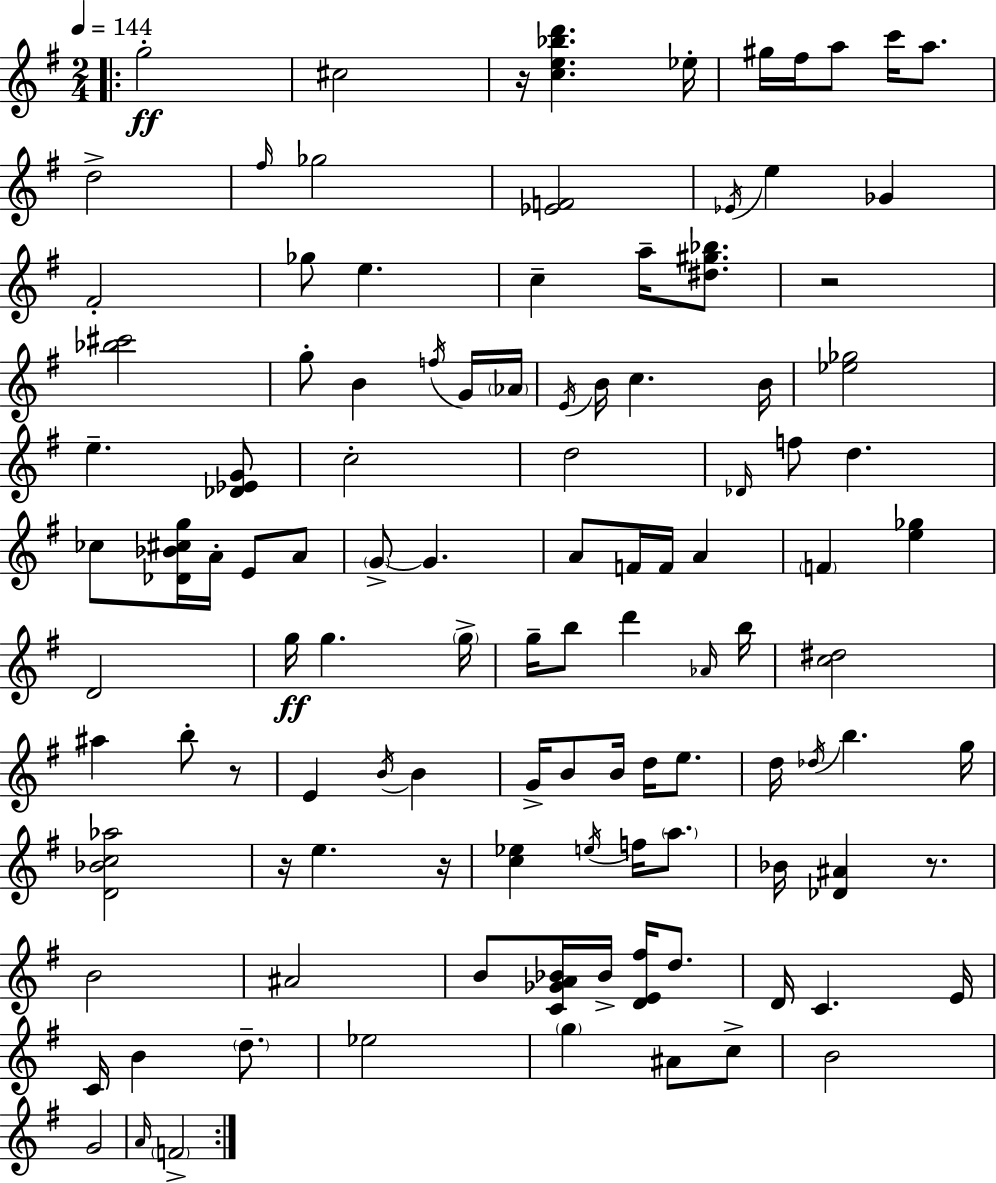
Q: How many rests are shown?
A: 6